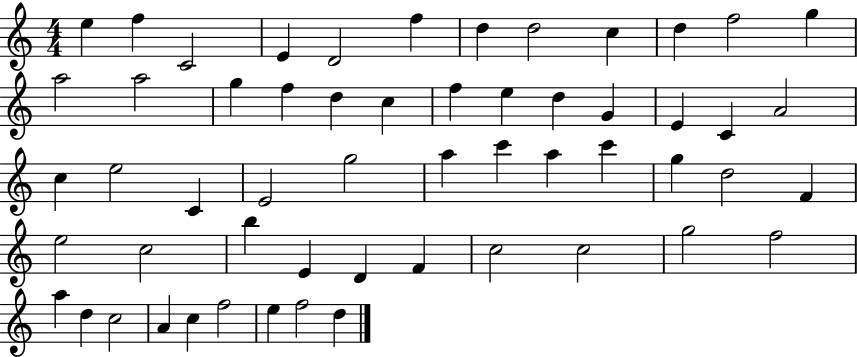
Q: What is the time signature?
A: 4/4